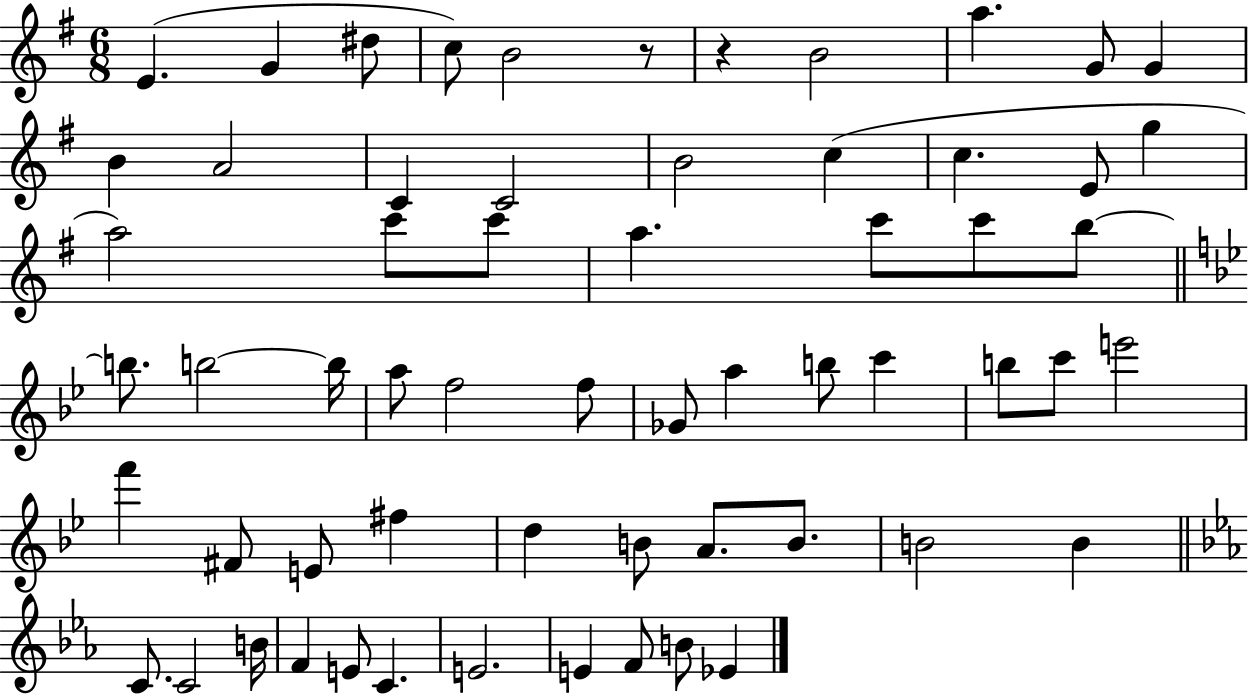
E4/q. G4/q D#5/e C5/e B4/h R/e R/q B4/h A5/q. G4/e G4/q B4/q A4/h C4/q C4/h B4/h C5/q C5/q. E4/e G5/q A5/h C6/e C6/e A5/q. C6/e C6/e B5/e B5/e. B5/h B5/s A5/e F5/h F5/e Gb4/e A5/q B5/e C6/q B5/e C6/e E6/h F6/q F#4/e E4/e F#5/q D5/q B4/e A4/e. B4/e. B4/h B4/q C4/e. C4/h B4/s F4/q E4/e C4/q. E4/h. E4/q F4/e B4/e Eb4/q